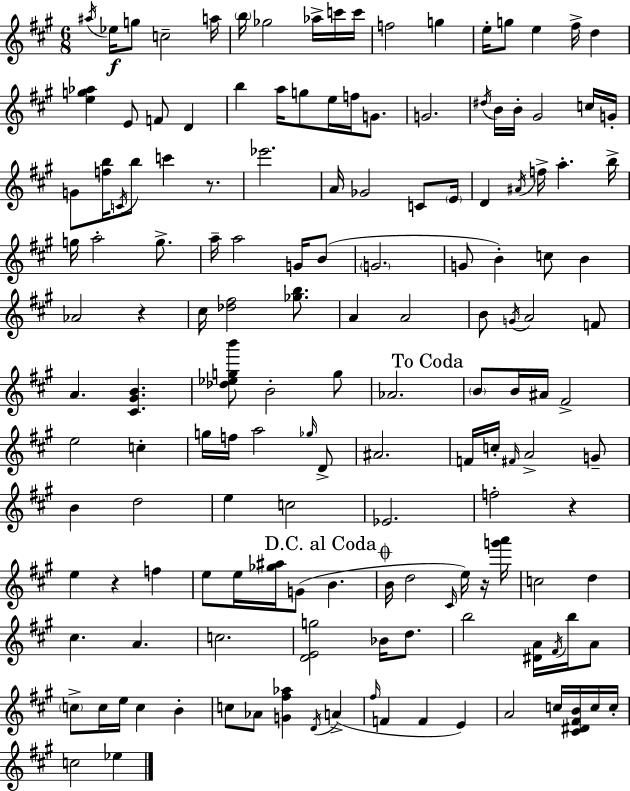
{A#5/s} Eb5/s G5/e C5/h A5/s B5/s Gb5/h Ab5/s C6/s C6/s F5/h G5/q E5/s G5/e E5/q F#5/s D5/q [E5,G5,Ab5]/q E4/e F4/e D4/q B5/q A5/s G5/e E5/s F5/s G4/e. G4/h. {D#5/s} B4/s B4/s G#4/h C5/s G4/s G4/e [F5,B5]/s {C4/s} B5/e C6/q R/e. Eb6/h. A4/s Gb4/h C4/e E4/s D4/q {A#4/s} F5/s A5/q. B5/s G5/s A5/h G5/e. A5/s A5/h G4/s B4/e G4/h. G4/e B4/q C5/e B4/q Ab4/h R/q C#5/s [Db5,F#5]/h [Gb5,B5]/e. A4/q A4/h B4/e {G4/s} A4/h F4/e A4/q. [C#4,G#4,B4]/q. [Db5,Eb5,G5,B6]/e B4/h G5/e Ab4/h. B4/e B4/s A#4/s F#4/h E5/h C5/q G5/s F5/s A5/h {Gb5/s} D4/e A#4/h. F4/s C5/s {F#4/s} A4/h G4/e B4/q D5/h E5/q C5/h Eb4/h. F5/h R/q E5/q R/q F5/q E5/e E5/s [Gb5,A#5]/s G4/e B4/q. B4/s D5/h {C#4/s} E5/s R/s [G6,A6]/s C5/h D5/q C#5/q. A4/q. C5/h. [D4,E4,G5]/h Bb4/s D5/e. B5/h [D#4,A4]/s {F#4/s} B5/s A4/e C5/e C5/s E5/s C5/q B4/q C5/e Ab4/e [G4,F#5,Ab5]/q {D4/s} A4/q {F#5/s} F4/q F4/q E4/q A4/h C5/s [C#4,D#4,F#4,B4]/s C5/s C5/s C5/h Eb5/q